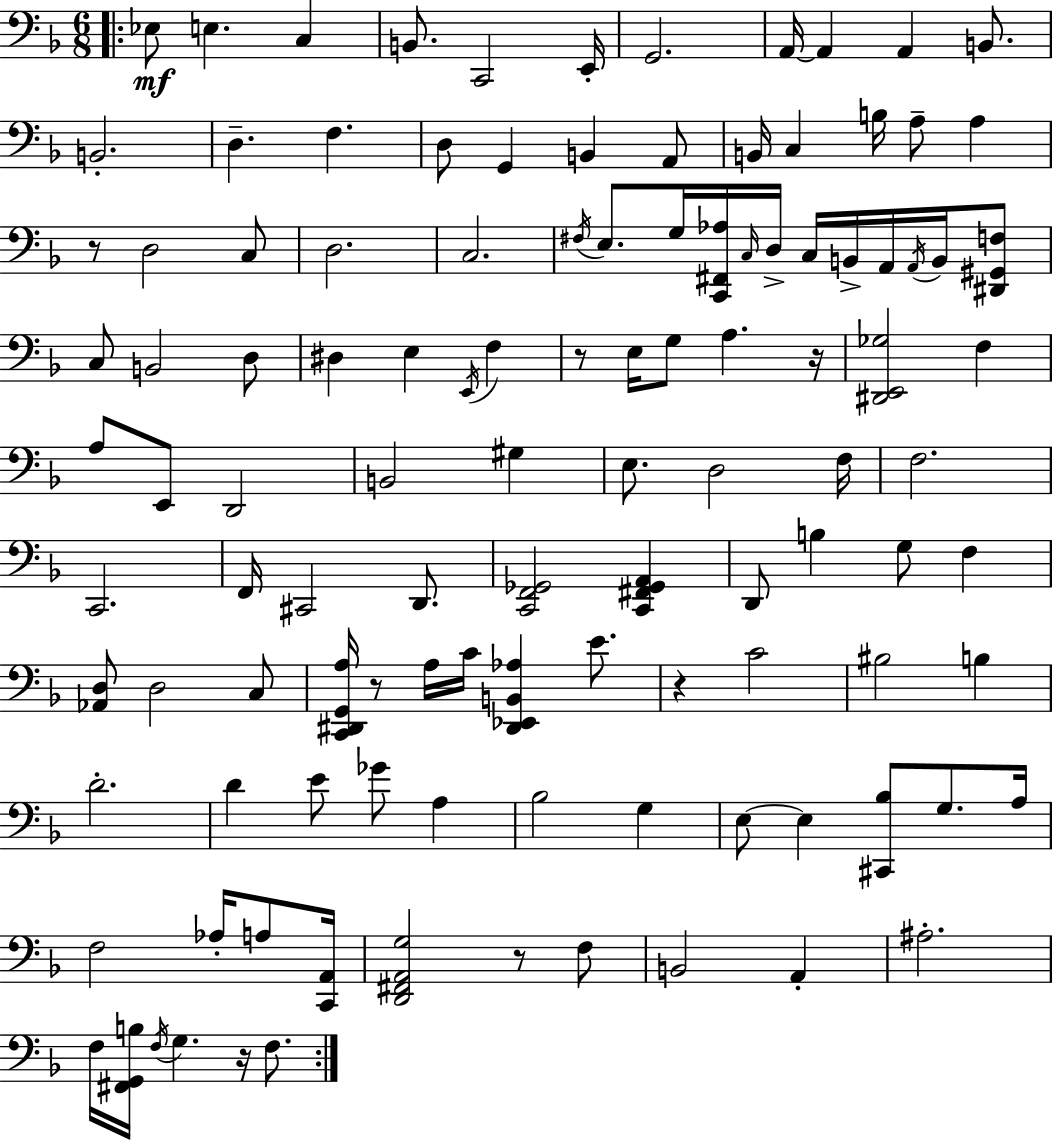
Eb3/e E3/q. C3/q B2/e. C2/h E2/s G2/h. A2/s A2/q A2/q B2/e. B2/h. D3/q. F3/q. D3/e G2/q B2/q A2/e B2/s C3/q B3/s A3/e A3/q R/e D3/h C3/e D3/h. C3/h. {F#3/s} E3/e. G3/s [C2,F#2,Ab3]/s {C3/s} D3/s C3/s B2/s A2/s {A2/s} B2/s [D#2,G#2,F3]/e C3/e B2/h D3/e D#3/q E3/q {E2/s} F3/q R/e E3/s G3/e A3/q. R/s [D#2,E2,Gb3]/h F3/q A3/e E2/e D2/h B2/h G#3/q E3/e. D3/h F3/s F3/h. C2/h. F2/s C#2/h D2/e. [C2,F2,Gb2]/h [C2,F#2,Gb2,A2]/q D2/e B3/q G3/e F3/q [Ab2,D3]/e D3/h C3/e [C2,D#2,G2,A3]/s R/e A3/s C4/s [D#2,Eb2,B2,Ab3]/q E4/e. R/q C4/h B#3/h B3/q D4/h. D4/q E4/e Gb4/e A3/q Bb3/h G3/q E3/e E3/q [C#2,Bb3]/e G3/e. A3/s F3/h Ab3/s A3/e [C2,A2]/s [D2,F#2,A2,G3]/h R/e F3/e B2/h A2/q A#3/h. F3/s [F#2,G2,B3]/s {F3/s} G3/q. R/s F3/e.